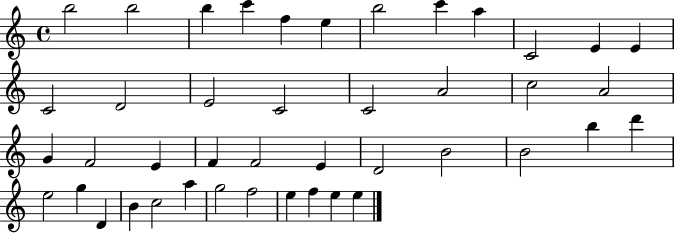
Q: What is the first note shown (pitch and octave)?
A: B5